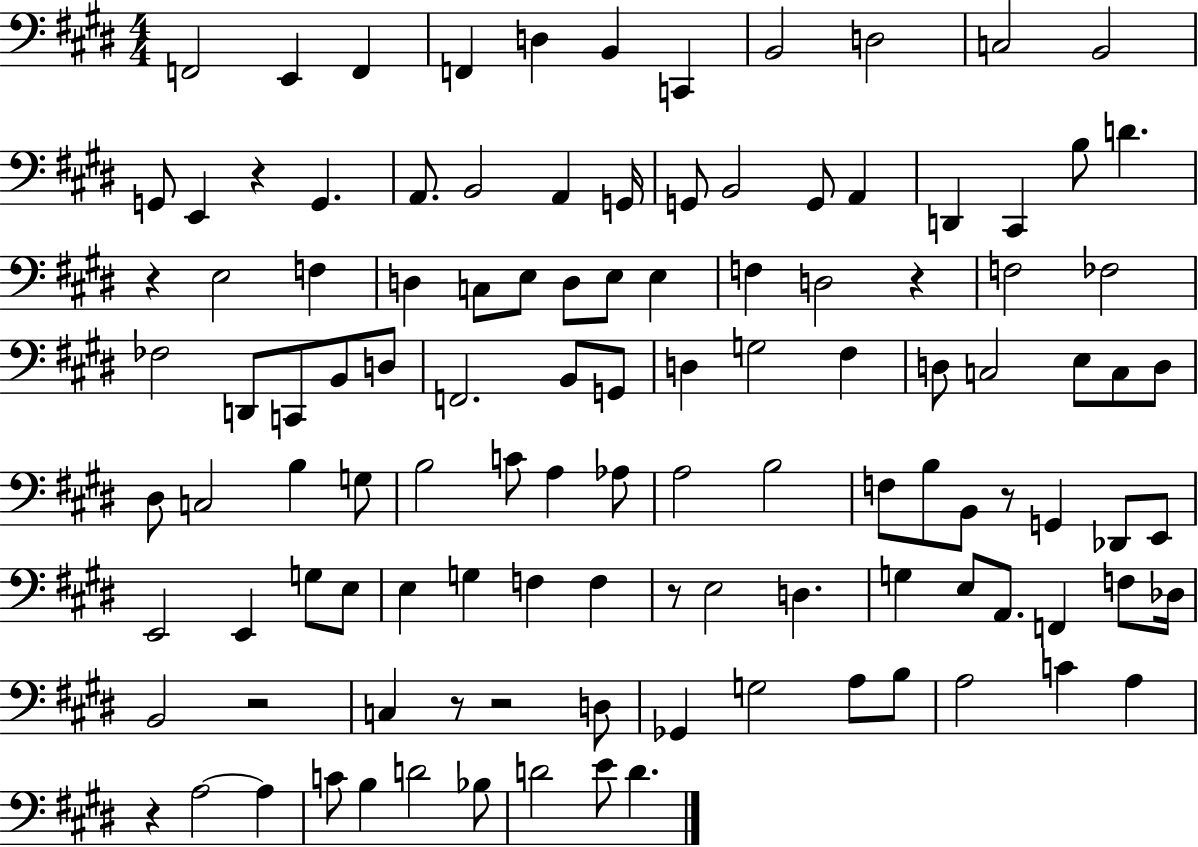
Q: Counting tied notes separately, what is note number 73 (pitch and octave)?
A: G3